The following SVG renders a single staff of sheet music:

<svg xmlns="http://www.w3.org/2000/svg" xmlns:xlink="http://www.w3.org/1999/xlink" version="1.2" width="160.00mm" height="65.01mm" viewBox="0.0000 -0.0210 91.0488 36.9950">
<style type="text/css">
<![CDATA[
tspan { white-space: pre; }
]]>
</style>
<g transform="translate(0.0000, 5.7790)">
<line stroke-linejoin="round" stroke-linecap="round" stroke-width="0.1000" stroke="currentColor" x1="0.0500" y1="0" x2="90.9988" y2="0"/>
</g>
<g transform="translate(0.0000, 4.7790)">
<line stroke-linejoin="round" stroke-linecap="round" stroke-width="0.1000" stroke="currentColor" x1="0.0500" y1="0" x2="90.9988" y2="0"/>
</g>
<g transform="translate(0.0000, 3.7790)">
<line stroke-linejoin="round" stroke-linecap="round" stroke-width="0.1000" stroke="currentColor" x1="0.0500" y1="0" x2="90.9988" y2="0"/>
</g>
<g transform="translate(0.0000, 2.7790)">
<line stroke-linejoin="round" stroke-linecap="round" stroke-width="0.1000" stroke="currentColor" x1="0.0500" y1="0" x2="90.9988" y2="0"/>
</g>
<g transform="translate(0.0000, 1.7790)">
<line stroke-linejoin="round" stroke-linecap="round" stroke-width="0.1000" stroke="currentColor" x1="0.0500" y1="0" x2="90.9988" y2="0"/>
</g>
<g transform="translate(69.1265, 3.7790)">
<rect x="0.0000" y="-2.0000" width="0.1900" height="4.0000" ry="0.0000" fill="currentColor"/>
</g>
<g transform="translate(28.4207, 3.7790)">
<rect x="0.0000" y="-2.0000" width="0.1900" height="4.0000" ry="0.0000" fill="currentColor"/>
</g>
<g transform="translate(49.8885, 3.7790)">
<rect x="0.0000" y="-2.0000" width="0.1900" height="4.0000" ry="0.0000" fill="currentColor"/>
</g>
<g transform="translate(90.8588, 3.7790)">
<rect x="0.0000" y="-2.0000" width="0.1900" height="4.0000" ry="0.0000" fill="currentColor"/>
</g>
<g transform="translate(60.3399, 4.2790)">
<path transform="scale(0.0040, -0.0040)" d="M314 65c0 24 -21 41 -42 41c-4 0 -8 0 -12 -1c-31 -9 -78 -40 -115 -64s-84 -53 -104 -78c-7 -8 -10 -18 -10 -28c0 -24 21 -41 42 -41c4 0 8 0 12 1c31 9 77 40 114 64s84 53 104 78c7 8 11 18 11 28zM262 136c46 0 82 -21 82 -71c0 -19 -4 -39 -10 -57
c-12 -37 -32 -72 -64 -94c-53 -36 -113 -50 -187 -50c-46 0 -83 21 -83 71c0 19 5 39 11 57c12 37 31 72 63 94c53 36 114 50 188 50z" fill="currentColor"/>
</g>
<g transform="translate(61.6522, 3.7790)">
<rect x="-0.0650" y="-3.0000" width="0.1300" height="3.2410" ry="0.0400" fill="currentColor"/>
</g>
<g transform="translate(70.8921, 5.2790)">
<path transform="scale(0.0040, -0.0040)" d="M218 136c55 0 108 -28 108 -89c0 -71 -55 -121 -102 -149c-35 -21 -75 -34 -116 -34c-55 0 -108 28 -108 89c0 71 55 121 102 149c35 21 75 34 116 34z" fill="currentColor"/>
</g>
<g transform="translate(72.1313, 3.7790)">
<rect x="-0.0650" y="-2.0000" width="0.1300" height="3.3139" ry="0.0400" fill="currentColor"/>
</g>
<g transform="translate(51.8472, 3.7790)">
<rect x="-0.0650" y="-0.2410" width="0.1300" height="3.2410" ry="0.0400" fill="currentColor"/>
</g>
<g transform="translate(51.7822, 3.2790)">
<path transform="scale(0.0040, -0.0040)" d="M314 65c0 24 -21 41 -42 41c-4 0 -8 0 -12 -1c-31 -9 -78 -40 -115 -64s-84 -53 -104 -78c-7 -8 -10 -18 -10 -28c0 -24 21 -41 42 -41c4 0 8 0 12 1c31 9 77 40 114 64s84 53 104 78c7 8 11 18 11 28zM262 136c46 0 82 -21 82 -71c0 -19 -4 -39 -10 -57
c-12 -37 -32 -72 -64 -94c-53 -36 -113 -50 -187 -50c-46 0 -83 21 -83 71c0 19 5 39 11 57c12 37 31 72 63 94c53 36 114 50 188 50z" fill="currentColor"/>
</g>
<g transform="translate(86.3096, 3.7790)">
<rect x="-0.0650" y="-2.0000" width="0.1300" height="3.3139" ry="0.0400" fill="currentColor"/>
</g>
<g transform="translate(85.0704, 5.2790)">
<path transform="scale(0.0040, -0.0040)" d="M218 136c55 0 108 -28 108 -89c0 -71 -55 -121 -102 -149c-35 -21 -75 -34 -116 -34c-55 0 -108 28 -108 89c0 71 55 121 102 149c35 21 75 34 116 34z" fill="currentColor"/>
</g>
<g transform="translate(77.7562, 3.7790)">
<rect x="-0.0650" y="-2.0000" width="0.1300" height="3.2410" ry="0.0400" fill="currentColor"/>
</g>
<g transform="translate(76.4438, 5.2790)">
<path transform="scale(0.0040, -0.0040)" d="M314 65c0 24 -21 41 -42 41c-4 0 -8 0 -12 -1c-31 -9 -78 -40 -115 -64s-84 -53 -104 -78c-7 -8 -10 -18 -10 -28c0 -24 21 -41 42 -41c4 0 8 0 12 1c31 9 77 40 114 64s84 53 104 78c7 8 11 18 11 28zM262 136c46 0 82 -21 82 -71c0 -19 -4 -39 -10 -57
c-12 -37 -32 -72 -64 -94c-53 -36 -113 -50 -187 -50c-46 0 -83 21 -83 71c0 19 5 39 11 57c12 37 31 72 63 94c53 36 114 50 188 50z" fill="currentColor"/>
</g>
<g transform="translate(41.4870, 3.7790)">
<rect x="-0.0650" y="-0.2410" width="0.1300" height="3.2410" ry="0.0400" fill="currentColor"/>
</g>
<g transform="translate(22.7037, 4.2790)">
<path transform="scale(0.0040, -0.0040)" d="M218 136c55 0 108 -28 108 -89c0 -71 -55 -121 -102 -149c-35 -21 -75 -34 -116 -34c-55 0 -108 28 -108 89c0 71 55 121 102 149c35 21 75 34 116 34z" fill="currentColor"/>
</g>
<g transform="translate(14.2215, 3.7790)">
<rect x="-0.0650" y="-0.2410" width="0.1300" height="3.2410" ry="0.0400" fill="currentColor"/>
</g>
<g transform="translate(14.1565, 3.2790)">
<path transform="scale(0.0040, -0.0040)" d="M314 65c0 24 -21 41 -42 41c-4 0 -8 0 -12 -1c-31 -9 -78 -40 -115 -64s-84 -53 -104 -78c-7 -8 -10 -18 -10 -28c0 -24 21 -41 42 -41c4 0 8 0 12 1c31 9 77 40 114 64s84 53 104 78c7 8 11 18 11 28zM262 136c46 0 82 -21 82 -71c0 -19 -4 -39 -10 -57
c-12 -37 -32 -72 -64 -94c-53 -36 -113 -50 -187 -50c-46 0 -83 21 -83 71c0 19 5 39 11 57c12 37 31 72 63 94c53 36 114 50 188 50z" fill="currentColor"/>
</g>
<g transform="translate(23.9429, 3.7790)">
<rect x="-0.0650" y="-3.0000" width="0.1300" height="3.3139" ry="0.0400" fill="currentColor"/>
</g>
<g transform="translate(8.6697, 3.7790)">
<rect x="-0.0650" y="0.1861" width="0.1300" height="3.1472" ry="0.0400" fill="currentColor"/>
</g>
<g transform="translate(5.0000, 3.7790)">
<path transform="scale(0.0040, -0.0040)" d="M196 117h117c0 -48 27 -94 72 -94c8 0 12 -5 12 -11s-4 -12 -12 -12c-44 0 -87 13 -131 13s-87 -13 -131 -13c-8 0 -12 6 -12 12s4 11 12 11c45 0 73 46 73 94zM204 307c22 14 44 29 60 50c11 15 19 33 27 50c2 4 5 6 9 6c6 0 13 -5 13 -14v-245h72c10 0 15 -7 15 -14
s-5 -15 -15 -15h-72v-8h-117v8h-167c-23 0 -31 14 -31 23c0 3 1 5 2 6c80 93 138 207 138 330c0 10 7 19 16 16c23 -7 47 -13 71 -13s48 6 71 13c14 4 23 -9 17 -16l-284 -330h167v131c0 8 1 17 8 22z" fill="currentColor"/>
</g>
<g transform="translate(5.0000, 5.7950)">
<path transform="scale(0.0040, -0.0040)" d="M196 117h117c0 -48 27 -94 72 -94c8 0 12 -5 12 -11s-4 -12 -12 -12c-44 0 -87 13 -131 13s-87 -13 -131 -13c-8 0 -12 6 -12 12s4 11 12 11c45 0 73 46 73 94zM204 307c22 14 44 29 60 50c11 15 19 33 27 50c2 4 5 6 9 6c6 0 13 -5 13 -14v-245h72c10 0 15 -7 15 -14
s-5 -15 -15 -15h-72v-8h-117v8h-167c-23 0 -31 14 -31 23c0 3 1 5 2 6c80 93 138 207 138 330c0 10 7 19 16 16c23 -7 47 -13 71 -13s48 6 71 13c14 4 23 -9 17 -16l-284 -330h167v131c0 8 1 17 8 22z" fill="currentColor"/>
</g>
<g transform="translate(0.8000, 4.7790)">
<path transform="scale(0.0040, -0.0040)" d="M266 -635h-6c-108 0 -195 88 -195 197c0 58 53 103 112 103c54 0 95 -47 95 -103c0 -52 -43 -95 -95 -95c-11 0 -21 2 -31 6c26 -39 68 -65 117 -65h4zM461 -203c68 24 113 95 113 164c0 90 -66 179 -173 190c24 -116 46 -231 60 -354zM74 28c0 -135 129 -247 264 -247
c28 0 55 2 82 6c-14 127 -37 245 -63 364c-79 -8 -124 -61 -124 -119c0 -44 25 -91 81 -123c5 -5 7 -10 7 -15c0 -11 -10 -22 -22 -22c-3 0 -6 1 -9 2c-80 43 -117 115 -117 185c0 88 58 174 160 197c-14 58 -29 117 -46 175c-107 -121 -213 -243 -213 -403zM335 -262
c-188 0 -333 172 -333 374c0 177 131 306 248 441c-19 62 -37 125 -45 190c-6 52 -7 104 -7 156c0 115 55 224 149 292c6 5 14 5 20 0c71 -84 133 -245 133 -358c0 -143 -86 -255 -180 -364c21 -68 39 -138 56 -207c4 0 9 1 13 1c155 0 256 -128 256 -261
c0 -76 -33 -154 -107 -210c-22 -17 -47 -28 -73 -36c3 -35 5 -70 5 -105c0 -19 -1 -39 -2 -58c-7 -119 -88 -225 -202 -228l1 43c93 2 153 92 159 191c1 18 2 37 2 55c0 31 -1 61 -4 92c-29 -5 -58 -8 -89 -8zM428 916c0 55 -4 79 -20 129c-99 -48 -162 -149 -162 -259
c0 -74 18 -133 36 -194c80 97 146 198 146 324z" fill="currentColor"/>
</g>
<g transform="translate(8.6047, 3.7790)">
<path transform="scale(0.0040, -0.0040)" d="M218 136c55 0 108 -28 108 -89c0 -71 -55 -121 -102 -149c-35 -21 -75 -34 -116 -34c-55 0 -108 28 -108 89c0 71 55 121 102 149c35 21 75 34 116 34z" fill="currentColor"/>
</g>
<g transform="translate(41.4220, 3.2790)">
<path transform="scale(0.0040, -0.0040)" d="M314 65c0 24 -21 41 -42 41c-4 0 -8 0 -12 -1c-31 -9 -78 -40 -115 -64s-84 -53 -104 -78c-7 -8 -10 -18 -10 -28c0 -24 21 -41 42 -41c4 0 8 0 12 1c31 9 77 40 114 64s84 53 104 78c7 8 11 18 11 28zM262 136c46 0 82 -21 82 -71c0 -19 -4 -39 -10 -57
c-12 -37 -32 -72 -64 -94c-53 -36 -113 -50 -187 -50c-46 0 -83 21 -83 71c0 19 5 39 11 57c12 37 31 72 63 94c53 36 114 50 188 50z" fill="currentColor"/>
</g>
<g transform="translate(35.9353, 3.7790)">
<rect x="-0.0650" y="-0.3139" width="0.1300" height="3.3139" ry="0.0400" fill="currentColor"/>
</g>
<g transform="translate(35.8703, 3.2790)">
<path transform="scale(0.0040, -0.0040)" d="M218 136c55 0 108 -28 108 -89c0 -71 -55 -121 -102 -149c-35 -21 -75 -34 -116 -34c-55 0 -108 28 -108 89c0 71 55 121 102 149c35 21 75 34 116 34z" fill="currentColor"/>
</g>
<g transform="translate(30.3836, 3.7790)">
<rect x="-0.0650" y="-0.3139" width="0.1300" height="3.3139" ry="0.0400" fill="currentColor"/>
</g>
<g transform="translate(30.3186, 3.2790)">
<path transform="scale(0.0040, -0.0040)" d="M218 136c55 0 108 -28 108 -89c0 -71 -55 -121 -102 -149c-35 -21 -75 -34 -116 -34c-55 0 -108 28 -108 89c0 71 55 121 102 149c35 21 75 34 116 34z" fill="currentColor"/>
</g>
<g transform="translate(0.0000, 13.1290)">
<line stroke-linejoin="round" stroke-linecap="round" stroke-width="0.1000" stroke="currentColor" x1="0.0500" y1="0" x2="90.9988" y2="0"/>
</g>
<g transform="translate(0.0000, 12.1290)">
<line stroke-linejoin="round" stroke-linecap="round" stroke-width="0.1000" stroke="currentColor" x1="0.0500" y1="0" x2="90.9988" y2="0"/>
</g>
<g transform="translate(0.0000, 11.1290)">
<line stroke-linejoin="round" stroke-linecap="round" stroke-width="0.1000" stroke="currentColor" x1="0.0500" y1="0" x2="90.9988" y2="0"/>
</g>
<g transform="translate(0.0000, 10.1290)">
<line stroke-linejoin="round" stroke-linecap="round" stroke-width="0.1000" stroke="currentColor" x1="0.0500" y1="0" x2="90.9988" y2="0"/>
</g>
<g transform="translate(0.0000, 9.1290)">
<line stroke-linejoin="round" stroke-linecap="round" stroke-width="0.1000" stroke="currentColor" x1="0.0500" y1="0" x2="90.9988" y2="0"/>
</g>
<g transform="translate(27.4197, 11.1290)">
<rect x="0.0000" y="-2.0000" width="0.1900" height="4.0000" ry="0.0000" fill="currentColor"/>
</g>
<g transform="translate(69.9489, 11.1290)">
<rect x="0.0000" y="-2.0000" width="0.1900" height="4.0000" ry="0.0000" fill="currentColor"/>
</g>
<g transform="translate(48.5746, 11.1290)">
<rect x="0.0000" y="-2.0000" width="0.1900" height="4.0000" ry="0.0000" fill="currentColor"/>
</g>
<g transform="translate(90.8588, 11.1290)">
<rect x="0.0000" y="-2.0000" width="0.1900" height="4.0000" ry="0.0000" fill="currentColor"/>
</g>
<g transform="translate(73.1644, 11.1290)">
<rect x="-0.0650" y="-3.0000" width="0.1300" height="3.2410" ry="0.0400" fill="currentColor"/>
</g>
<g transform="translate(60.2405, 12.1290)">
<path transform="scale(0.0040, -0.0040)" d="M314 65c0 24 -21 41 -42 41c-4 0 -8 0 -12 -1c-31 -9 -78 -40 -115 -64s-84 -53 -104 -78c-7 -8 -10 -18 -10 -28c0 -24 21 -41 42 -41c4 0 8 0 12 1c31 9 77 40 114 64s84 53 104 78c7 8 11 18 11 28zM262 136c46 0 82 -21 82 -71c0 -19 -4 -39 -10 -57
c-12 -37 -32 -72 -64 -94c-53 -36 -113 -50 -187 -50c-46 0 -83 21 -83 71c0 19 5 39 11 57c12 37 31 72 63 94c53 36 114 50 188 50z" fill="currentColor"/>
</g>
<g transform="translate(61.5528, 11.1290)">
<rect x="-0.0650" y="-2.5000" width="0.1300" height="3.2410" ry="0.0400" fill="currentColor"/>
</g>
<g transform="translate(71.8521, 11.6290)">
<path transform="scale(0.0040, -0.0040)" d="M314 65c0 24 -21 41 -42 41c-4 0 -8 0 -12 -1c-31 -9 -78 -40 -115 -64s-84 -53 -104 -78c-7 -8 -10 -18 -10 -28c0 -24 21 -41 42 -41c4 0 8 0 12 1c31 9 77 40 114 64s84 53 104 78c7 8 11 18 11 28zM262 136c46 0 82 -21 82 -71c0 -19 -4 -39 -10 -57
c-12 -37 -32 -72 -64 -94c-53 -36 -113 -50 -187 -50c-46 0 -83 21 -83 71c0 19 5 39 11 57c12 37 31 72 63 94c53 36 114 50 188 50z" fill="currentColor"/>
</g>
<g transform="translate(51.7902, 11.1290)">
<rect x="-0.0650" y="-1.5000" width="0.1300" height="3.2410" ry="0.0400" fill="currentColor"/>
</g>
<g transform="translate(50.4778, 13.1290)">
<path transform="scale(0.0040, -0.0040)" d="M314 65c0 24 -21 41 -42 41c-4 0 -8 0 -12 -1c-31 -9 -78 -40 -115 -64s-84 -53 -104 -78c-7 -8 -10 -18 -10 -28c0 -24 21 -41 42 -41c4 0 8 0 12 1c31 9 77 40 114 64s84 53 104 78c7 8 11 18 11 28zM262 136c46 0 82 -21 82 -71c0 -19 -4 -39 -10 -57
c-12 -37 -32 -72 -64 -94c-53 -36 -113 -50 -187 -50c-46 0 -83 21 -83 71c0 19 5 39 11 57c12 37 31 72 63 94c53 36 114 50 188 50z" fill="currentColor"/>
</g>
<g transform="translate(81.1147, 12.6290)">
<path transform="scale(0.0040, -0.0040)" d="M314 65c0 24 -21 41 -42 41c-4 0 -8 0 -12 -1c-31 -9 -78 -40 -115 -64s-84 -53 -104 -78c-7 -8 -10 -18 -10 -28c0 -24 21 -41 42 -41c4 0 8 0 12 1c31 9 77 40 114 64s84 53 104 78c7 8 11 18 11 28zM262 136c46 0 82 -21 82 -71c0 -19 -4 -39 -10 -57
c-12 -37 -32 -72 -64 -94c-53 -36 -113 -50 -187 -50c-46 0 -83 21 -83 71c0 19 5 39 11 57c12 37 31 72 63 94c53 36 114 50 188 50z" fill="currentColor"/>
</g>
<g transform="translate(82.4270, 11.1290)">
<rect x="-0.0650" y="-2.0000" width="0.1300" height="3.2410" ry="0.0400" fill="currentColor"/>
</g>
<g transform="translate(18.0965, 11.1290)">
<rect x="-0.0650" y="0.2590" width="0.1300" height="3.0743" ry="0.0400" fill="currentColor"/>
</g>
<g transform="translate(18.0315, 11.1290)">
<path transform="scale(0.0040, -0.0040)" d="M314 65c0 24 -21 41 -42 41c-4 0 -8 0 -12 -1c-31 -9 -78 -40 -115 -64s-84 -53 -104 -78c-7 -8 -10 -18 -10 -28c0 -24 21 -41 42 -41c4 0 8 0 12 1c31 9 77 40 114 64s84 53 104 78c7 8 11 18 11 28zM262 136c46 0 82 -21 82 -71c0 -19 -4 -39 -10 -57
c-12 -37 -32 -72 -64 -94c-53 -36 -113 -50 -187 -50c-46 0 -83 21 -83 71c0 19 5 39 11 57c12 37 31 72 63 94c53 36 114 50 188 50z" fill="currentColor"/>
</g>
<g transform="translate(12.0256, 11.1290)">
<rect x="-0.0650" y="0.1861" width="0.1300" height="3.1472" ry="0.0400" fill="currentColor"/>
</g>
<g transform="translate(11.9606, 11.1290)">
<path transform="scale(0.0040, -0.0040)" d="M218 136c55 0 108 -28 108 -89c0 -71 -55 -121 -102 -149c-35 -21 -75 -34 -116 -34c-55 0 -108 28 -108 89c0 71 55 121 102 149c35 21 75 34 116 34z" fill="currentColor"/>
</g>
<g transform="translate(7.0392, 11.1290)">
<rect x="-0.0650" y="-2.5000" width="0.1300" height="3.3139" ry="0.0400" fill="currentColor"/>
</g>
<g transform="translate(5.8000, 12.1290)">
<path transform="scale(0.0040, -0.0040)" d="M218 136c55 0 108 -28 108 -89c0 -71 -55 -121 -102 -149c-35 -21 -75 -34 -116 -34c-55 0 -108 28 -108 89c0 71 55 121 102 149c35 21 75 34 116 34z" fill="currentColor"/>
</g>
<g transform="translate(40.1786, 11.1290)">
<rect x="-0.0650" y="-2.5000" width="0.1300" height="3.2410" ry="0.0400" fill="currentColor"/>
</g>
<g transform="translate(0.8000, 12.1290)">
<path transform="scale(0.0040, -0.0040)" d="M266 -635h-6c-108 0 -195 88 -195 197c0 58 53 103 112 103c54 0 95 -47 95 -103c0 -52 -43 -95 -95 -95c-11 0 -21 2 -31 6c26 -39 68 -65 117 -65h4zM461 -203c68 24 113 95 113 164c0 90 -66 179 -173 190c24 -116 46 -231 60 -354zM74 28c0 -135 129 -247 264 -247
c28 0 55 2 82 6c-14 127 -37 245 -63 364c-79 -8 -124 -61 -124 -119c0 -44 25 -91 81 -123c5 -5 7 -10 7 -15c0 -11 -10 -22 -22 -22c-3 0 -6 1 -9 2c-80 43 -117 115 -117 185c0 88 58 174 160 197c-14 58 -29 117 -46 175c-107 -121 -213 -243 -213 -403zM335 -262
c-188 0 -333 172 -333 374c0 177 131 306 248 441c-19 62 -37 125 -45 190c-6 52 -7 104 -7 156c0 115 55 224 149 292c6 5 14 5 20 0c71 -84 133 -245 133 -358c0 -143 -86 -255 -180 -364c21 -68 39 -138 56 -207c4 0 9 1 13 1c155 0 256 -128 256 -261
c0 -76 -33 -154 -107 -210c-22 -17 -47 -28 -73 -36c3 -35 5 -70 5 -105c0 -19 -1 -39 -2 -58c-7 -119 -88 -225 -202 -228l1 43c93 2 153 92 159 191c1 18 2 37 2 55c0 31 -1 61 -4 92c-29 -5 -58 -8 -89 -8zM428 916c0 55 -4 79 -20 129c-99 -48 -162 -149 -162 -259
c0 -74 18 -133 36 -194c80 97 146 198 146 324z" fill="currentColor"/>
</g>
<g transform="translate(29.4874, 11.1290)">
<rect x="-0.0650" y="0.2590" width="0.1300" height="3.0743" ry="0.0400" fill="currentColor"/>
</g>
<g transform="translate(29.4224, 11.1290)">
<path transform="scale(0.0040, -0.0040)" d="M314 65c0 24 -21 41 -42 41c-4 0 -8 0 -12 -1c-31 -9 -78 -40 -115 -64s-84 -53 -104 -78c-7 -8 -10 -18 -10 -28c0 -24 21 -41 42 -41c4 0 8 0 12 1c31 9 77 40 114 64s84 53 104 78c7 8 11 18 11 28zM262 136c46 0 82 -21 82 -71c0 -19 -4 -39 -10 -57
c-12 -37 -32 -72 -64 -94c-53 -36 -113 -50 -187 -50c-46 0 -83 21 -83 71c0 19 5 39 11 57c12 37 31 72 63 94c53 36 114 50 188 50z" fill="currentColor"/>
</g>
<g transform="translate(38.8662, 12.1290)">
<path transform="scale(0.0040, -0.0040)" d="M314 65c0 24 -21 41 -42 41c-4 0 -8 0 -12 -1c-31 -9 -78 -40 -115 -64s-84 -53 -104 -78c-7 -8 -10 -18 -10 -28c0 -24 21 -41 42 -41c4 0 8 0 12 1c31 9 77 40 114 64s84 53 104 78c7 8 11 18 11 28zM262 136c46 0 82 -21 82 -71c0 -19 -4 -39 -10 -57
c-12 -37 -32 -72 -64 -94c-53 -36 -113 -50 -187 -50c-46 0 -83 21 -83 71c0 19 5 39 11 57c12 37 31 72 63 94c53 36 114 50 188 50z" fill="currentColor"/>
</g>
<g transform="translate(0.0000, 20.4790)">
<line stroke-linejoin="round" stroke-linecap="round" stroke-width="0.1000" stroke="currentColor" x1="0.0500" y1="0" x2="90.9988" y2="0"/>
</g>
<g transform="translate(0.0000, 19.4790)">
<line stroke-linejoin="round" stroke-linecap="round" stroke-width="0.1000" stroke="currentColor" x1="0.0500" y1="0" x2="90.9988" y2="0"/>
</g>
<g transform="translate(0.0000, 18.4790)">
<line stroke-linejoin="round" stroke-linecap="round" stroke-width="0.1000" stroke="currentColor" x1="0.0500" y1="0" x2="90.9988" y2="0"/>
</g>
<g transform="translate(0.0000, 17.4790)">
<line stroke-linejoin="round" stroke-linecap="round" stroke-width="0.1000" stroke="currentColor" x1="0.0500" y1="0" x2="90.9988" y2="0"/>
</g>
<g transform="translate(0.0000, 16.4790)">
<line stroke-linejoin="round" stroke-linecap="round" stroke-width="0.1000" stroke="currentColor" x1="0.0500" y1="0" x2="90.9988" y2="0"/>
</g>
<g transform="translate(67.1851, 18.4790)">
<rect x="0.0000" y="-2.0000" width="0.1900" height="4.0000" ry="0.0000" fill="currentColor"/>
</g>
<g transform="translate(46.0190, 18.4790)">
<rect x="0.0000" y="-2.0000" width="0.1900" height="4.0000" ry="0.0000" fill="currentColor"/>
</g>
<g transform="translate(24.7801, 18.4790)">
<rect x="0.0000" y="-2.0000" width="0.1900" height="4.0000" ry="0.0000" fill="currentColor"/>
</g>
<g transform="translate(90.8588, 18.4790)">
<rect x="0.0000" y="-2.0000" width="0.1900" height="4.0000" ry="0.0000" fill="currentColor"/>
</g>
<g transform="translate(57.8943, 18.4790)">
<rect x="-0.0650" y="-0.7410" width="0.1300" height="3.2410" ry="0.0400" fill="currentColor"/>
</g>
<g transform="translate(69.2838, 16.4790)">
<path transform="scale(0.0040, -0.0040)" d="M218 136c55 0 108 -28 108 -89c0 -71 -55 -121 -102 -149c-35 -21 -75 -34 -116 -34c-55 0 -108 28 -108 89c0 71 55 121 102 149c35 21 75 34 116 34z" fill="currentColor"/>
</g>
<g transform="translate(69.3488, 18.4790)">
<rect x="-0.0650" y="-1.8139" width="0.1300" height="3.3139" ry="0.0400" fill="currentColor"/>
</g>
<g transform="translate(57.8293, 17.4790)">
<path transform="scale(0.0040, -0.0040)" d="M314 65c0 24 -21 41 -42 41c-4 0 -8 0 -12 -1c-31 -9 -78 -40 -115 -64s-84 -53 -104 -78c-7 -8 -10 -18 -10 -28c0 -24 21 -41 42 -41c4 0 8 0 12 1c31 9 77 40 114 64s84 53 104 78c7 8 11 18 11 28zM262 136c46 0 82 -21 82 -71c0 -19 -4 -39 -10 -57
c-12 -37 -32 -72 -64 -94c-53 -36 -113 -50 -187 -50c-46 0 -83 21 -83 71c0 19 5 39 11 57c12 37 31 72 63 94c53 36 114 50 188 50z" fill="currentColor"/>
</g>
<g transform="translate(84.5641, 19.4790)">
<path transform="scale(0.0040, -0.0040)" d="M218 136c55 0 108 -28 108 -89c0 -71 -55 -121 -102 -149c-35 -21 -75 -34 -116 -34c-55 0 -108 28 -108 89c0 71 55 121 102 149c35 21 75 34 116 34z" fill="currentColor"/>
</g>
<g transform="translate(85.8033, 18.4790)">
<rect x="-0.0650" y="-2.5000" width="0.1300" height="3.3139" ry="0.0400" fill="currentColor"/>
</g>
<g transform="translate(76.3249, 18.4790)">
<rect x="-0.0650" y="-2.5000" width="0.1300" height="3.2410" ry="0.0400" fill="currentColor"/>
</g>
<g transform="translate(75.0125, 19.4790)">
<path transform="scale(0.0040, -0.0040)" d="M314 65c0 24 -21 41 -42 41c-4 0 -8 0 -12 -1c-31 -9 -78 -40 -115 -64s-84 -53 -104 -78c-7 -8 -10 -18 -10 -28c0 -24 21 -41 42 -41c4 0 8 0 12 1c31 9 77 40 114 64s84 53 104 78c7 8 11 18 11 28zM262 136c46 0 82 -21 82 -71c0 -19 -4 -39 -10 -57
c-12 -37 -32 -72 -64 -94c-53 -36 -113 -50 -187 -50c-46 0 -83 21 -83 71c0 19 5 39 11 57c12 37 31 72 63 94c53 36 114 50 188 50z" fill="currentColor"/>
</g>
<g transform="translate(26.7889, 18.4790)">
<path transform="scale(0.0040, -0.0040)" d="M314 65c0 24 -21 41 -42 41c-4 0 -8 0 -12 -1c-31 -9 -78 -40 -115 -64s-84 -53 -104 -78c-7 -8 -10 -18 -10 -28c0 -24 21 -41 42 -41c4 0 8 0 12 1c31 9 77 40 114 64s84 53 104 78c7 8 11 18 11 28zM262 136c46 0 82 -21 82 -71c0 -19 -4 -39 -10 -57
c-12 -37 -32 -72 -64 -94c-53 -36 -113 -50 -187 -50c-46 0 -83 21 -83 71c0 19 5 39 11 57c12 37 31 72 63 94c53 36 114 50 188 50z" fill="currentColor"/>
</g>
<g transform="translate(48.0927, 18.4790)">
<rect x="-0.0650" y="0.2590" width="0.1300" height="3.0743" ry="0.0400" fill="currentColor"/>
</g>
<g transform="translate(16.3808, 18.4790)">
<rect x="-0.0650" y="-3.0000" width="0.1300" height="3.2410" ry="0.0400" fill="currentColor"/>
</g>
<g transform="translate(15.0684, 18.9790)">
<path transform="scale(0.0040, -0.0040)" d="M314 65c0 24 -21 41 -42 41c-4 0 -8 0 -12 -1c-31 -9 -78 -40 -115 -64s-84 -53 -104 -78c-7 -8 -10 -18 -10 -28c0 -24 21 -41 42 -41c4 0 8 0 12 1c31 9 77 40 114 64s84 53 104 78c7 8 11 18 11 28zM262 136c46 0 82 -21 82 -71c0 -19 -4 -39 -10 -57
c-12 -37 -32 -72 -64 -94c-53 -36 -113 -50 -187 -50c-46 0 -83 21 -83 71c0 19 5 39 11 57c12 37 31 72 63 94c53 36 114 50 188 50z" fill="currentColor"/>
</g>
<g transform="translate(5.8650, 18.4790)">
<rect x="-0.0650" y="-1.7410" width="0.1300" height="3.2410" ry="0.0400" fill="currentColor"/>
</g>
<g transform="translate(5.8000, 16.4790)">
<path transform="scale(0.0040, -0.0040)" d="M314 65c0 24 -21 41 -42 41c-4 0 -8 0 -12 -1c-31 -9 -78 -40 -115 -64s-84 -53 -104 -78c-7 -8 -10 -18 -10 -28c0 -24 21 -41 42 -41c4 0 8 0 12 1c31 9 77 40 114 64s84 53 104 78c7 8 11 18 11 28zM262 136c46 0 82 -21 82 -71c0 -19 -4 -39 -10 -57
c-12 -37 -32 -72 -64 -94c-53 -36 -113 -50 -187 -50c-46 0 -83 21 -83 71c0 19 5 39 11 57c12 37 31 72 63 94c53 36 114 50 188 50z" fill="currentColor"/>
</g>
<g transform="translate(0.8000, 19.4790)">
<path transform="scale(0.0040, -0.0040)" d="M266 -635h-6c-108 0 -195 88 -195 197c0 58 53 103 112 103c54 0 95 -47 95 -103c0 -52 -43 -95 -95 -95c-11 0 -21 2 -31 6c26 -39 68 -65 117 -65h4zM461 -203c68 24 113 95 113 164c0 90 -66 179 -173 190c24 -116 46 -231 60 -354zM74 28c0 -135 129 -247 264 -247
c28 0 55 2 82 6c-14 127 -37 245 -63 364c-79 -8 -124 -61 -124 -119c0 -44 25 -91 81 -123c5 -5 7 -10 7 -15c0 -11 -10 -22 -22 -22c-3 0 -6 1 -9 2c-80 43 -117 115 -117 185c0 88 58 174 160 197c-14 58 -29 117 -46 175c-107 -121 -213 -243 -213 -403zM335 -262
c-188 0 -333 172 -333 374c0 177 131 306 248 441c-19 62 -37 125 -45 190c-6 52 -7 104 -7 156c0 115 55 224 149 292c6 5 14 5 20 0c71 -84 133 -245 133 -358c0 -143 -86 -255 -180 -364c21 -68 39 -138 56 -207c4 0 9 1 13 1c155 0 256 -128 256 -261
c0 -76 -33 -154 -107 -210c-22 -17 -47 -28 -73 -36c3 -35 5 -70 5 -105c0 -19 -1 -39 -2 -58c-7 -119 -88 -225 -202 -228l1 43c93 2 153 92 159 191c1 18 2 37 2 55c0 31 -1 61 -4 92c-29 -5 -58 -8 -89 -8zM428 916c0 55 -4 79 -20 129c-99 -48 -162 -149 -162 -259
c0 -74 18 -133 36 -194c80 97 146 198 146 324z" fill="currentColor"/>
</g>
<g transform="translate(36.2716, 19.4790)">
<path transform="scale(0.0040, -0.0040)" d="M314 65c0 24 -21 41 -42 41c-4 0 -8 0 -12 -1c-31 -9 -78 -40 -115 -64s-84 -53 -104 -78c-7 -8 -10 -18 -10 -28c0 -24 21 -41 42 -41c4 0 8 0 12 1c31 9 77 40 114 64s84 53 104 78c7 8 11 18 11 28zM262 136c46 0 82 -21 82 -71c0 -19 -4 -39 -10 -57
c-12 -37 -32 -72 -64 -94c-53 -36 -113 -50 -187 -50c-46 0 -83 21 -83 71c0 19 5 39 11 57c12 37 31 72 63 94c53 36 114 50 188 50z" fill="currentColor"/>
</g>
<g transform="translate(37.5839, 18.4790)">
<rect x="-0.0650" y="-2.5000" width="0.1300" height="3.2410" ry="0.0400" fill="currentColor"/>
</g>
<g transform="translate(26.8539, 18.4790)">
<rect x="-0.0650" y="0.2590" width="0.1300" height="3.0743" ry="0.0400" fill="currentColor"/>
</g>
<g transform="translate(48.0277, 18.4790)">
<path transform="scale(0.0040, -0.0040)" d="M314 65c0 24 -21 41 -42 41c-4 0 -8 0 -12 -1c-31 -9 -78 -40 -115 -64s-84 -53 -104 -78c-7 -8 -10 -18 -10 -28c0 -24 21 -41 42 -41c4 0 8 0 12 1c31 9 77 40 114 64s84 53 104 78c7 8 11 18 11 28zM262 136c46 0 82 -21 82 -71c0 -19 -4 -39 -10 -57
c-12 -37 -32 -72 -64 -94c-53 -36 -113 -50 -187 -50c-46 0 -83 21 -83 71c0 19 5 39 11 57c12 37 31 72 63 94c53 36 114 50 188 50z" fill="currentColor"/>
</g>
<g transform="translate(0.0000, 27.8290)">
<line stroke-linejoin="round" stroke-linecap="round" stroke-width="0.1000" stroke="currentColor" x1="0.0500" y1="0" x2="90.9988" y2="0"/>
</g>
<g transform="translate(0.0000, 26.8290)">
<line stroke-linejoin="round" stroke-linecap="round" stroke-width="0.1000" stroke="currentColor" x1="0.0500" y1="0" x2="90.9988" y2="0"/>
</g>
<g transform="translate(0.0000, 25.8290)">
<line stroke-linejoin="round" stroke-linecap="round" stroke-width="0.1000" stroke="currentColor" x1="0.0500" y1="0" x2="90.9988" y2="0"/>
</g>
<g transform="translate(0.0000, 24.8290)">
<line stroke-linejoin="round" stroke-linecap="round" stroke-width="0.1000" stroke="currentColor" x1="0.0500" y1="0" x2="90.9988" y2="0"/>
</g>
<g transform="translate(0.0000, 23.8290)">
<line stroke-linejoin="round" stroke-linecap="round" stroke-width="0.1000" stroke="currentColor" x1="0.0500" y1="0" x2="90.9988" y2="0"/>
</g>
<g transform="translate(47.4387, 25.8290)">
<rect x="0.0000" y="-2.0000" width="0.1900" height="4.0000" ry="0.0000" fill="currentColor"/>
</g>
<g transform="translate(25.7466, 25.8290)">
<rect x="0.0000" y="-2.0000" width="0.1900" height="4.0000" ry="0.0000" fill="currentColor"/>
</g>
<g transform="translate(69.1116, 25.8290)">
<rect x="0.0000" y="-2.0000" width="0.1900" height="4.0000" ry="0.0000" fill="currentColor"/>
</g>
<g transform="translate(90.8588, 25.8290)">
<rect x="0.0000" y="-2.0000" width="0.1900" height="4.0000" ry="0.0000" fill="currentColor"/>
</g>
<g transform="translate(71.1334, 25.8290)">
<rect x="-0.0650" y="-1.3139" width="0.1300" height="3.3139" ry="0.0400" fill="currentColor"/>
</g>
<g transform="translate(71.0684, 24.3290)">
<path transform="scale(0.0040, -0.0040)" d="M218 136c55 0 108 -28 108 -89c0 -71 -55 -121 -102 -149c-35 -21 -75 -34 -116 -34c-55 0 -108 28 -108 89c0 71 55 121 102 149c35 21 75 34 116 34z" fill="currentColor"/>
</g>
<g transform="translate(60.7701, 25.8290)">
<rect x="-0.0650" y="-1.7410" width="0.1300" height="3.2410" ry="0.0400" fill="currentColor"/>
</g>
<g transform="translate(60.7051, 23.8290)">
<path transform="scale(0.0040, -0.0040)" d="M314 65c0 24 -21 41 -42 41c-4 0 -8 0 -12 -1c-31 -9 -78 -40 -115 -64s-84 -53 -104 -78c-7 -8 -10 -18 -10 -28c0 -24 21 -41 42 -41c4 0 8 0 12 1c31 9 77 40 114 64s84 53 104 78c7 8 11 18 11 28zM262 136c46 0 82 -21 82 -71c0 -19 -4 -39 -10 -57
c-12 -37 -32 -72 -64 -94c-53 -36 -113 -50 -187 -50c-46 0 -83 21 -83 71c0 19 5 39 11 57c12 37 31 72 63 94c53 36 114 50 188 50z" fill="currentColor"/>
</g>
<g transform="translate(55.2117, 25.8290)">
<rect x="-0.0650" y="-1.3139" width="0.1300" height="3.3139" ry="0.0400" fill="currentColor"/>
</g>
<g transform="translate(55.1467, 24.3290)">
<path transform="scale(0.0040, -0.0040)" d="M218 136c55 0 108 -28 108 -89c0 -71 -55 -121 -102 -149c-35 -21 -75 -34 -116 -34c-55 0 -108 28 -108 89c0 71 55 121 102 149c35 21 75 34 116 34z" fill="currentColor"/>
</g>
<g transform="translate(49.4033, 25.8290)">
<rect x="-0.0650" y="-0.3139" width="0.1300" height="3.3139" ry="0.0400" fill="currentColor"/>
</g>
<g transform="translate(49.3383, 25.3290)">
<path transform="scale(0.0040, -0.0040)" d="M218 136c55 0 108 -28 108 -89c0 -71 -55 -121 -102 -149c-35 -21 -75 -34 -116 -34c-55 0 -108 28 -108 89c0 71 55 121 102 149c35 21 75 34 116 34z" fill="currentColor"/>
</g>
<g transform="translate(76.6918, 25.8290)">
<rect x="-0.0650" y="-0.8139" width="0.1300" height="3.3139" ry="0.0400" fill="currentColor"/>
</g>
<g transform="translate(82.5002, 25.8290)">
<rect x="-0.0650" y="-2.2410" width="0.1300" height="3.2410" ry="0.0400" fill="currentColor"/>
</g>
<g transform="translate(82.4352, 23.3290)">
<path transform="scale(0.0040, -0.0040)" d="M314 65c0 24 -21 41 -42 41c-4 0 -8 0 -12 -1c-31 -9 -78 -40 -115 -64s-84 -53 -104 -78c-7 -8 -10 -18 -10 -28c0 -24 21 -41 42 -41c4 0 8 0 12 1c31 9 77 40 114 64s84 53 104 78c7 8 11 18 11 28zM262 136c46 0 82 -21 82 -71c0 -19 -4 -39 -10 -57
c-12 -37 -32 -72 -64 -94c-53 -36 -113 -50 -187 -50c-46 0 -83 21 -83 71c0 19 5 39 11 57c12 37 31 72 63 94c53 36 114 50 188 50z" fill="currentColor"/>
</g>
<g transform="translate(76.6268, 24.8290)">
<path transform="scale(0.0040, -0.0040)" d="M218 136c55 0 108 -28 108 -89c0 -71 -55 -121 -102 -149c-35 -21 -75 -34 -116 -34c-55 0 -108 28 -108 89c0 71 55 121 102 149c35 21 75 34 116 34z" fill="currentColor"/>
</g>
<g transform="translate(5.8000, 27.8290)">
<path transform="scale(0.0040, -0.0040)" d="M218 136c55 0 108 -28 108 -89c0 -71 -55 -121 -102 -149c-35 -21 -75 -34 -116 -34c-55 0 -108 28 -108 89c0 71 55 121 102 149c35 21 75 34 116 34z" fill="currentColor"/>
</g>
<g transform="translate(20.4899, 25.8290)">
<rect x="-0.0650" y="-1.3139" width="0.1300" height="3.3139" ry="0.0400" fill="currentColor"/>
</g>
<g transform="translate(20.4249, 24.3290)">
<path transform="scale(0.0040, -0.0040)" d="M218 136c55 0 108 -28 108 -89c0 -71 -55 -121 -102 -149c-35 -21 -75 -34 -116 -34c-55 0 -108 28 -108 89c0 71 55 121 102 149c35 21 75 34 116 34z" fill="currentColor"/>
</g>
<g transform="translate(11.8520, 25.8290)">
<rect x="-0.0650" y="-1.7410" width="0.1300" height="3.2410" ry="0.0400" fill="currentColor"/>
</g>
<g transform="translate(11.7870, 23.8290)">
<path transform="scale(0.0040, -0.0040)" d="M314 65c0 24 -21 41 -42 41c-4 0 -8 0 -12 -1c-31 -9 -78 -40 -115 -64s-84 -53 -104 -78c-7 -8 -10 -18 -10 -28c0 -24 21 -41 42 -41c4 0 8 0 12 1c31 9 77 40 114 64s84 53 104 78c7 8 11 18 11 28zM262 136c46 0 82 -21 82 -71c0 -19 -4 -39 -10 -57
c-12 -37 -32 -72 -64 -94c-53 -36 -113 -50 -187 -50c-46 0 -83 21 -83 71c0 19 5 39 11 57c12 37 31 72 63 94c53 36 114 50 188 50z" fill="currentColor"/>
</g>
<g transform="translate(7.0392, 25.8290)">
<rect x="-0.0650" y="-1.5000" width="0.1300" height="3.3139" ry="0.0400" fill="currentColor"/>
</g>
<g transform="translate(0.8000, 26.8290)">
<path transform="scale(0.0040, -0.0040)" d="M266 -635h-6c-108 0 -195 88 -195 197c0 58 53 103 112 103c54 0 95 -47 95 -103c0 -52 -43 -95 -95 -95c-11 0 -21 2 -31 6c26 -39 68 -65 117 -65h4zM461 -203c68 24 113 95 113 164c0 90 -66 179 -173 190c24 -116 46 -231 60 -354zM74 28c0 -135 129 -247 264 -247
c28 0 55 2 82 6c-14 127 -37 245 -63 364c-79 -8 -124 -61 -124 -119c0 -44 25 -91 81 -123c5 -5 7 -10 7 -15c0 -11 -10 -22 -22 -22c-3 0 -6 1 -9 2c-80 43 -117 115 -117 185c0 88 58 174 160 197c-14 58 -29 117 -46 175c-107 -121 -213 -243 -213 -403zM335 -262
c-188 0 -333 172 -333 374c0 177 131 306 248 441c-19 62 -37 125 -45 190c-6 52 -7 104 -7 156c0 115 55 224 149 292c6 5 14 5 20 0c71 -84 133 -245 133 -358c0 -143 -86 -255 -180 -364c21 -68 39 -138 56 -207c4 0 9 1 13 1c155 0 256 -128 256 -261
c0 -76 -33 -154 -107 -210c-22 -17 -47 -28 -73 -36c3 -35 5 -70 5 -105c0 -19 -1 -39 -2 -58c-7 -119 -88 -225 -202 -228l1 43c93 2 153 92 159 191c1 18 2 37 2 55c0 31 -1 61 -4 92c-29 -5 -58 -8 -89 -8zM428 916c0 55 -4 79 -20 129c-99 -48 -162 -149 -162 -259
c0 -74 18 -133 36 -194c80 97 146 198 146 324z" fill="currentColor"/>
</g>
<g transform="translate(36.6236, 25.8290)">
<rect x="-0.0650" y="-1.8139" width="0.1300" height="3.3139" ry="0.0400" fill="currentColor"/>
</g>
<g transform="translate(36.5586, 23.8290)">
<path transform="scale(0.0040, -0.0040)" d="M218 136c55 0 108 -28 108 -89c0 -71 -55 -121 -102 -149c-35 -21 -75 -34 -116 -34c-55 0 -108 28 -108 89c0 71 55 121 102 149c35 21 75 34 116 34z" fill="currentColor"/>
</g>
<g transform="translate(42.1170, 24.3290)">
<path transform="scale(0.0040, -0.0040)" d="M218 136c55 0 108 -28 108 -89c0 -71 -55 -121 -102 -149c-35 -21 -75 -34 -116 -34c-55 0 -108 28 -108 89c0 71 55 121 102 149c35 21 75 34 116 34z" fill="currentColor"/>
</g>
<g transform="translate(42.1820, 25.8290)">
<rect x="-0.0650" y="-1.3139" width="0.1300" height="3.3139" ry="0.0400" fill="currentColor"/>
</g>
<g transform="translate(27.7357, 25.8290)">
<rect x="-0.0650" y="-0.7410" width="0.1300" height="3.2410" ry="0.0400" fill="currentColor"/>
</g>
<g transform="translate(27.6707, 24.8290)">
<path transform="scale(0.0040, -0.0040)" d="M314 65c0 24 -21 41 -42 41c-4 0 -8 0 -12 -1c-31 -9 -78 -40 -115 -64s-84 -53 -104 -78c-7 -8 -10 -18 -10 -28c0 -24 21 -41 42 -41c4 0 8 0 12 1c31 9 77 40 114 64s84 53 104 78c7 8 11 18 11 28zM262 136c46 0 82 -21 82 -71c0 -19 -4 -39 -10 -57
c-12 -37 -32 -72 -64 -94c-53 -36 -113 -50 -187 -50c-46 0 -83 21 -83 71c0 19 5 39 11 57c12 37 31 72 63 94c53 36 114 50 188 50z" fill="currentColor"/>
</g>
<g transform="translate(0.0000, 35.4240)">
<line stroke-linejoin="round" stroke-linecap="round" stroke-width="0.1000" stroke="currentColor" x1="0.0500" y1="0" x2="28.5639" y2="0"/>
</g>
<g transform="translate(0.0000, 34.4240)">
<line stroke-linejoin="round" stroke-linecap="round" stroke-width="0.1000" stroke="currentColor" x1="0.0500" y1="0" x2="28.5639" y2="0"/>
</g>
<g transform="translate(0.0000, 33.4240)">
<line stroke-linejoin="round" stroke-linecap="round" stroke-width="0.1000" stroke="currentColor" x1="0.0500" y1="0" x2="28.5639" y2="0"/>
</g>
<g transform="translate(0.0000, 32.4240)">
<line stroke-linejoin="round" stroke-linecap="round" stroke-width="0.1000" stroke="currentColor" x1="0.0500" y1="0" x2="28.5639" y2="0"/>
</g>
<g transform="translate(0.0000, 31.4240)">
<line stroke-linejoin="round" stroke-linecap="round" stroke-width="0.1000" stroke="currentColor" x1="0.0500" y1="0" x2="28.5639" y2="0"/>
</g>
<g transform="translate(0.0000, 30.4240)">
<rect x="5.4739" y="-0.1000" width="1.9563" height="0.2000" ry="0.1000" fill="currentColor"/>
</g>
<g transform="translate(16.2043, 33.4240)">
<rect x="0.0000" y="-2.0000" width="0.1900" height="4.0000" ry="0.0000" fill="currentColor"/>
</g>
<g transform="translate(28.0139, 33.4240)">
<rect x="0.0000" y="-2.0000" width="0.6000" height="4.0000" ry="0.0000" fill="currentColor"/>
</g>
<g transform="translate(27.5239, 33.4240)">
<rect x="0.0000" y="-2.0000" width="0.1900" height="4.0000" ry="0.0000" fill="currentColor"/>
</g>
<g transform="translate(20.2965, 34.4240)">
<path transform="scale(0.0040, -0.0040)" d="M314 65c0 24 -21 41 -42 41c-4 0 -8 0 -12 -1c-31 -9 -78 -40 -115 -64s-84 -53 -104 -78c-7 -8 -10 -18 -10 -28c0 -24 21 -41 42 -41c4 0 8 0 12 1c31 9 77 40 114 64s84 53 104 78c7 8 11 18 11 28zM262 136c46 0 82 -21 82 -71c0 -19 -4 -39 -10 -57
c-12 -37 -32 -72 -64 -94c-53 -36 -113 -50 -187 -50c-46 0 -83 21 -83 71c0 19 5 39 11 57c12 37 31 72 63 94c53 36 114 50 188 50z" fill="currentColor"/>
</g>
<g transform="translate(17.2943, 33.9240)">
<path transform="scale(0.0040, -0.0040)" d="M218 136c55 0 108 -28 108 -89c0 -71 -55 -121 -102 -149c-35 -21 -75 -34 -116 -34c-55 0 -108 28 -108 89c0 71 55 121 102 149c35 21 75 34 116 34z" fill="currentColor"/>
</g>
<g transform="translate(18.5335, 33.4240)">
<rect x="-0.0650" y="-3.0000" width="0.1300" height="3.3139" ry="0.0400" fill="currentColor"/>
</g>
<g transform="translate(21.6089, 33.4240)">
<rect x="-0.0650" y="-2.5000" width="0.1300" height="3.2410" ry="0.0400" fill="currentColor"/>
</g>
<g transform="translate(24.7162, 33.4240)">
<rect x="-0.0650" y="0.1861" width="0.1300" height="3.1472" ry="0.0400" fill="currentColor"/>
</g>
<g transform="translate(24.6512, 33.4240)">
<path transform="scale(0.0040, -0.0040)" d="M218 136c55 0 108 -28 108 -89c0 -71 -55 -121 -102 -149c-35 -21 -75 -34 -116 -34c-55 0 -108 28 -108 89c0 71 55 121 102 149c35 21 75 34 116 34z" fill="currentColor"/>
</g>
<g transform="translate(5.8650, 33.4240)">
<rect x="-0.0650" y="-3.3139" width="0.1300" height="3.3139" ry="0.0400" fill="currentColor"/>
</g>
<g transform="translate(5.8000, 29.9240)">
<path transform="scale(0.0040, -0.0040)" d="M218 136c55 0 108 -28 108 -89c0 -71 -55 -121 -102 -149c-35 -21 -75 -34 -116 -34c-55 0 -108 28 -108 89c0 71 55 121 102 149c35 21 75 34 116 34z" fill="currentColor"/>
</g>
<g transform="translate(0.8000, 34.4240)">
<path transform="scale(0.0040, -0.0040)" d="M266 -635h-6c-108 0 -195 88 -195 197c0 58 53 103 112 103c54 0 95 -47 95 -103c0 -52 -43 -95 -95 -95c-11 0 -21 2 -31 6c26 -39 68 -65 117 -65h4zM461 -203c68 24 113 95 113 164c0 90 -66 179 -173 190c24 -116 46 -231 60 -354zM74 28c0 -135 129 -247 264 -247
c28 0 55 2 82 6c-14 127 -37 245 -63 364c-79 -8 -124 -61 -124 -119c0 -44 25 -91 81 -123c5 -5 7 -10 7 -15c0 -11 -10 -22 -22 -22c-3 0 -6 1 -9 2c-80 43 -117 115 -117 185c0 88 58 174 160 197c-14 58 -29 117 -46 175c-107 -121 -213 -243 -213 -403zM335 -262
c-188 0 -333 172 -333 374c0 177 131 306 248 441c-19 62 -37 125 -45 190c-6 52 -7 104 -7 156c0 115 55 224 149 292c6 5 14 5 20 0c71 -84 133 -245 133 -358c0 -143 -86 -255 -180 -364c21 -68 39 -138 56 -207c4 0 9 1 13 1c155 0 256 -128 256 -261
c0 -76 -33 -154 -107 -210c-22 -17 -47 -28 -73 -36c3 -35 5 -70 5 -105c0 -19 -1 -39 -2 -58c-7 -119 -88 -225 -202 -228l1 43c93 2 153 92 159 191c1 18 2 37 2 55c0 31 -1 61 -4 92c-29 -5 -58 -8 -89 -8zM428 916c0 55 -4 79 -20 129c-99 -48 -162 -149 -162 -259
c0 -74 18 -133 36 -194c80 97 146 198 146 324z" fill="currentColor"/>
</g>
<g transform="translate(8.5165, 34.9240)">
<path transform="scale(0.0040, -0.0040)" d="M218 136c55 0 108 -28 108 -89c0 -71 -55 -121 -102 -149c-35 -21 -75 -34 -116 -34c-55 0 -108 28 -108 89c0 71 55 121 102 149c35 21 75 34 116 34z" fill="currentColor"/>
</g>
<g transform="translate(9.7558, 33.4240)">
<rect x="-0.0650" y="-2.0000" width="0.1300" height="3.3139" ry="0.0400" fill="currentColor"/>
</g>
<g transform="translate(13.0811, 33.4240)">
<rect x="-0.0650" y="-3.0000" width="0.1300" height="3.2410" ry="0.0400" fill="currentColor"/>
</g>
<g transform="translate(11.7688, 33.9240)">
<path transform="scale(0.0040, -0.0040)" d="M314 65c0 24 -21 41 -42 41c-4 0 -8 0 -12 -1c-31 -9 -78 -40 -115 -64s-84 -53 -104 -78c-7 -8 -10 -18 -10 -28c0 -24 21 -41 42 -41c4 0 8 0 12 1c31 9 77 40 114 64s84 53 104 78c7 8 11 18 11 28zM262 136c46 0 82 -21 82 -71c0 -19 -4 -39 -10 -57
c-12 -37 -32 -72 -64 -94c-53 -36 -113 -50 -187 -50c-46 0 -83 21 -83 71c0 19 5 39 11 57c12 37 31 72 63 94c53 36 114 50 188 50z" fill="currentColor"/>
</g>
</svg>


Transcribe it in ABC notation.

X:1
T:
M:4/4
L:1/8
K:C
B2 c4 A2 | c2 c2 c4 | c4 A4 | F2 F4 F2 |
G2 B2 B4 | B4 G4 | E4 G4 | A4 F4 |
f4 A4 | B4 G4 | B4 d4 | f2 G4 G2 |
E2 f4 e2 | d4 f2 e2 | c2 e2 f4 | e2 d2 g4 |
b2 F2 A4 | A2 G4 B2 |]